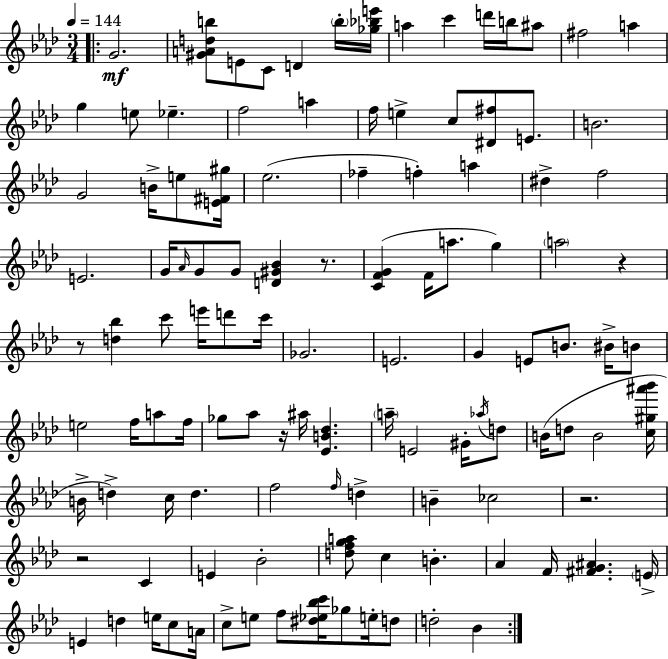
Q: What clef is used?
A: treble